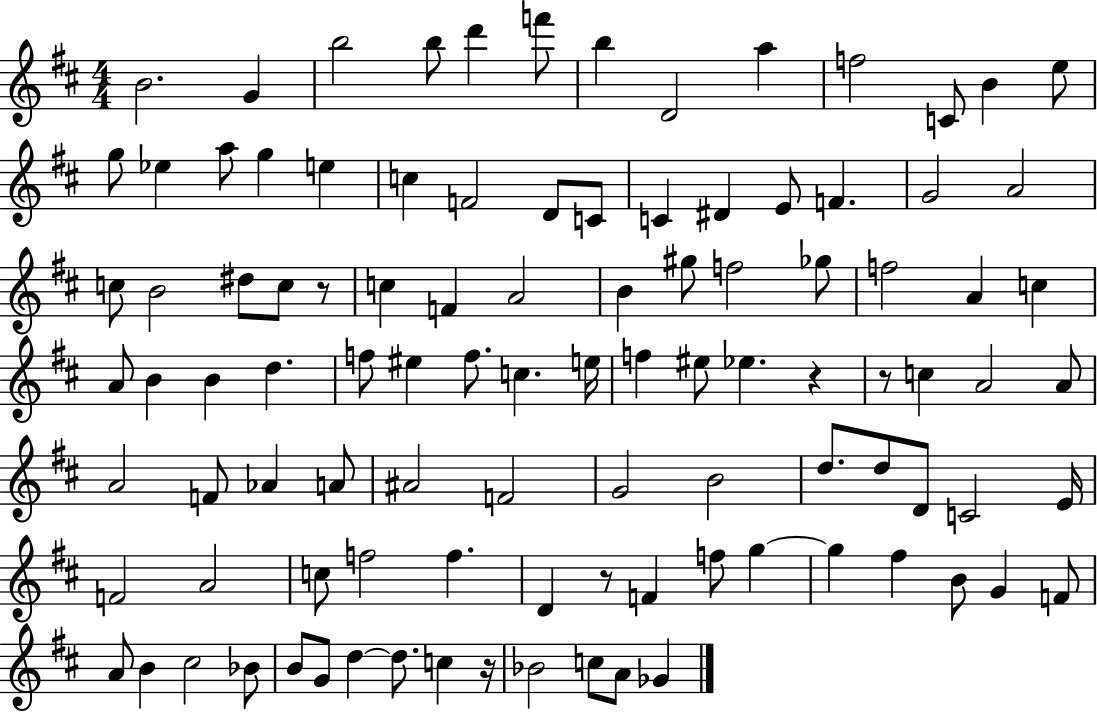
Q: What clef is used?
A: treble